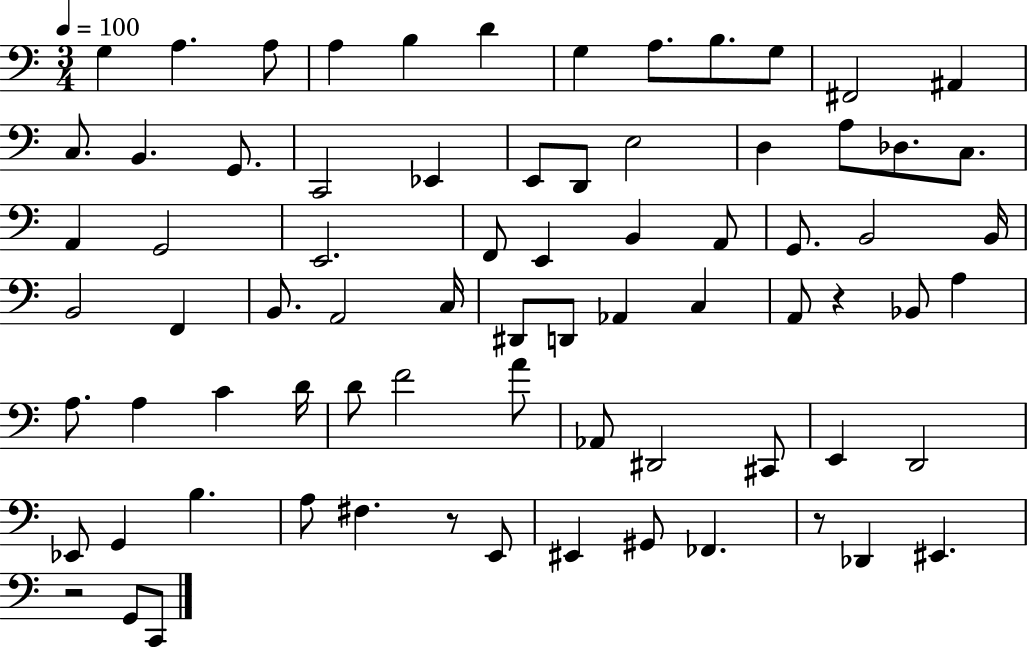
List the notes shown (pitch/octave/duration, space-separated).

G3/q A3/q. A3/e A3/q B3/q D4/q G3/q A3/e. B3/e. G3/e F#2/h A#2/q C3/e. B2/q. G2/e. C2/h Eb2/q E2/e D2/e E3/h D3/q A3/e Db3/e. C3/e. A2/q G2/h E2/h. F2/e E2/q B2/q A2/e G2/e. B2/h B2/s B2/h F2/q B2/e. A2/h C3/s D#2/e D2/e Ab2/q C3/q A2/e R/q Bb2/e A3/q A3/e. A3/q C4/q D4/s D4/e F4/h A4/e Ab2/e D#2/h C#2/e E2/q D2/h Eb2/e G2/q B3/q. A3/e F#3/q. R/e E2/e E#2/q G#2/e Fb2/q. R/e Db2/q E#2/q. R/h G2/e C2/e